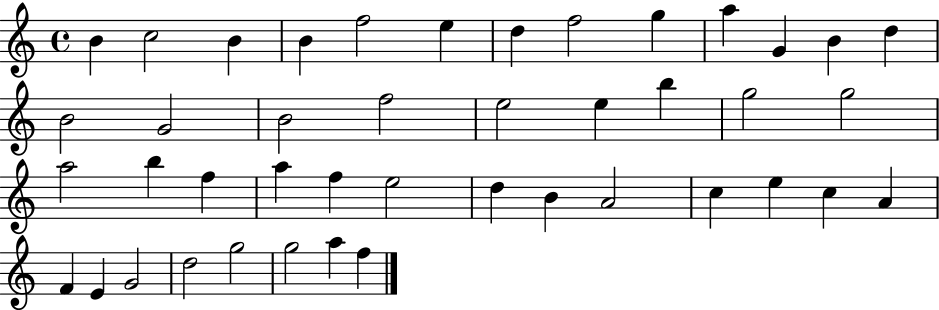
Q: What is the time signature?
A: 4/4